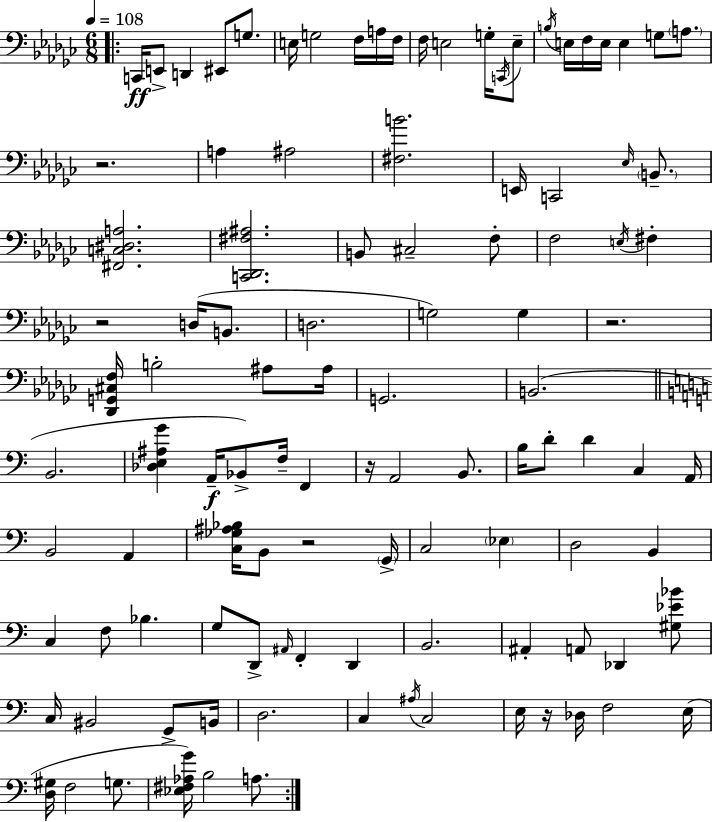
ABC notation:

X:1
T:
M:6/8
L:1/8
Q:1/4=108
K:Ebm clef=bass
|: !ff!=C,,/2 !accent!=E,, =D,,2 ^E,, =G,3/2 | =E,/2 =G,4 F,/2 =A,/2 F,/2 | F,/2 =E,4 .=G,/2 {/=C,,/2} !tenuto!=E, | {/=B,/2} =E,/2 F,/2 =E,/2 =E,2 =G, =A,3/2 |
z6 | =A,2 ^A,4 | [^F,=B]6 | =E,,/2 =C,,4 {_E,/2} !tenuto!=B,,3/2 |
[^F,,=C,^D,=A,]6 | [=C,,D,,^F,^A,]6 | =B,, !tenuto!^C,4 .F, | F,4 {/=E,/2} .^F,2 |
z4 (=D,/2 =B,,3/2 | =D,6 | =G,4) =G,2 | z6 |
[D,,=G,,^C,F,]/2 .=B,4 ^A, ^A,/2 | =G,,6 | (=B,,6 ||
K:Am clef=bass
B,,6 | [_D,E,^A,G]2 !f!!tenuto!=A,,/2 !accent!_B,,) !tenuto!F,/2 F,,2 | z/2 A,,4 B,,3/2 | B,/2 .D D2 C,2 A,,/2 |
B,,4 A,,2 | [C,_G,^A,_B,]/2 =B,, z4 !accent!=G,,/2 | C,4 _E,2 | D,4 B,,2 |
C,2 F, _B,3 | G, !accent!D,, {^A,,/2} .F,,2 D,,2 | B,,6 | .^A,,2 =A,, _D,,2 [^G,_E_B] |
C,/2 ^B,,4 !accent!G,, =B,,/2 | D,6 | C,2 {/^A,/2} C,4 | E,/2 z/2 _D,/2 F,4 (E,/2 |
[D,^G,]/2 F,4 =G,3/2 | [_E,^F,_A,G]/2) B,4 =A,3/2 :|